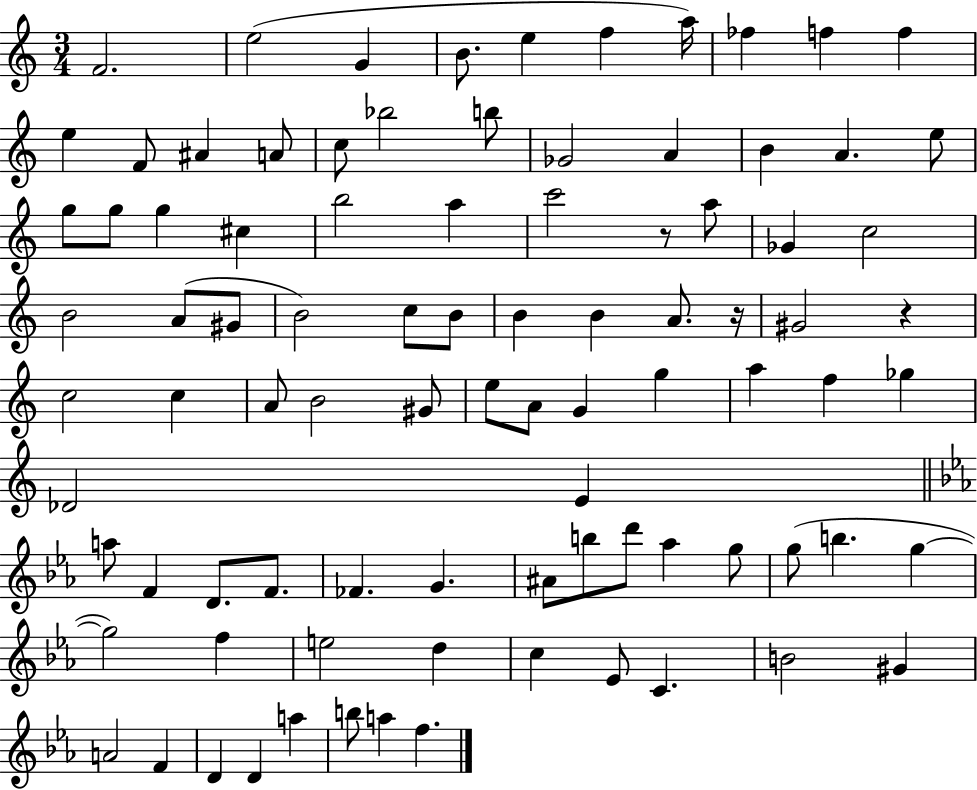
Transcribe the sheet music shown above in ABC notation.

X:1
T:
M:3/4
L:1/8
K:C
F6 | (e4 G2 | B3/2 e2 f2 a/2) | _f2 =f2 =f2 |
e2 F ^A2 =A | c _b4 =b | _G4 A2 | B2 A3 e |
g g g2 ^c2 | b4 a2 | c'4 z a | _G2 c4 |
B4 (A ^G | B4) c B | B2 B2 A3/2 z/2 | ^G4 z2 |
c4 c2 | A B4 ^G | e A G2 g2 | a2 f2 _g2 |
_D4 E2 ||
K:Cm
=a F2 D3/2 F3/2 | _F3 G3 | ^A =b d' _a2 g | (g =b3 g2- |
g4) f2 | =e4 d2 | c2 E C3 | =B4 ^G2 |
=A4 F2 | D2 D2 =a2 | =b =a2 f3 |]